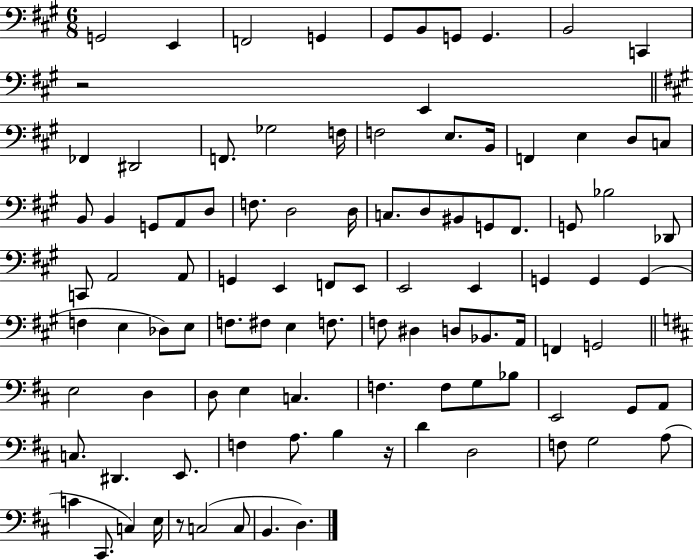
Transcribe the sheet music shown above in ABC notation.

X:1
T:
M:6/8
L:1/8
K:A clef=bass
=G,,4 E,,2 | =F,,4 =G,,2 | G,, B,, =G,, =G,,3 | B,,4 =C,,2 |
z4 E,,2 ||
K:A clef=bass
_F,,2 ^D,,4 | =F,,3/2 _G,4 =F,/2 | =F,4 E,3/2 B,,/2 | =F,,2 E,2 D, =C, |
B,, B,,2 =G,, A,, D, | =F,3/2 D,4 D,/2 | =C,3/2 D, ^B,, =G,, F,,3/2 | =G,, _B,4 _D,, |
=C,, A,,4 A,, | =G,,2 E,,2 =F,, E,, | E,,4 E,,2 | =G,,2 =G,,2 (=G,,2 |
=F,2 E,2 _D,) E, | =F,3/2 ^F, E,2 =F,3/2 | =F, ^D,2 =D, _B,,3/2 A,,/2 | =F,,2 =G,,4 ||
K:Bm clef=bass
E,4 D,2 | D, E,2 =C,3 | =F,3 =F, G, _B, | E,,4 G,, A,, |
=C,3/2 ^D,,3 E,,3/2 | =F,2 A,3/2 B,2 z/2 | D2 D,4 | =F, G,4 (A, |
=C2 ^C,,3/2 =C,2) E,/2 | z (=C,4 =C, | B,,3 D,3) |]